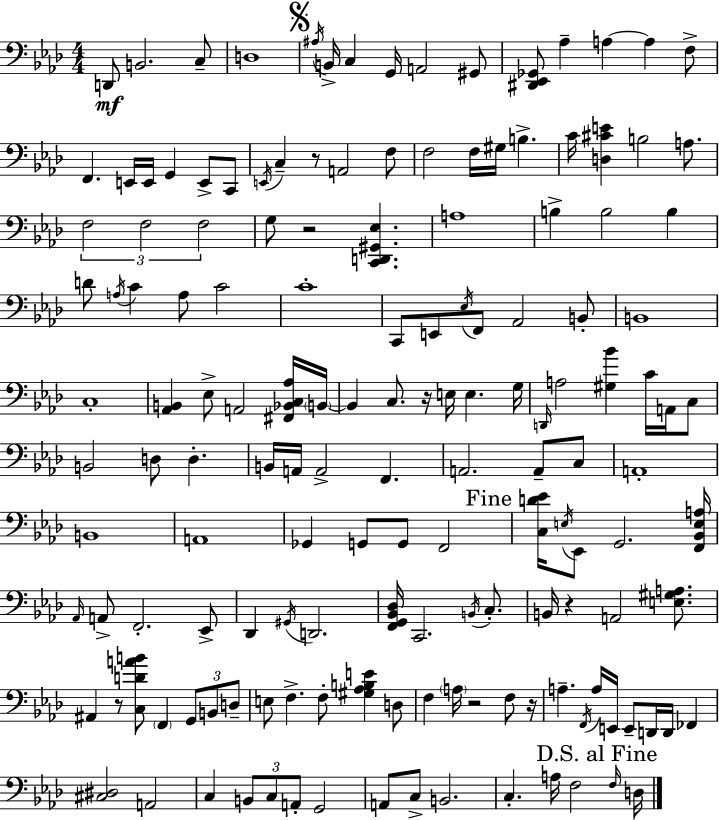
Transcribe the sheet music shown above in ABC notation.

X:1
T:
M:4/4
L:1/8
K:Fm clef=bass
!mf!=D,, =B,,6 !tenuto!C, | =D,8 !segno!| {/^A,/2} !accent!=B,,/2 C,2 G,,/2 =A,,4 ^G,, | [^D,,E,,_G,,] !tenuto!A,2 =A,2- =A,2 !accent!F, |
F,,3 =E,,/2 =E,,/2 G,,2 !accent!=E,, C,, | {/=E,,/2} !tenuto!C,2 z =A,,4 F, | F,4 F,/2 ^G,/2 !accent!=B,3 | C/2 [=D,^C=E]2 =B,4 =A,3/2 |
(3F,4 F,4 F,4 | G, z4 [C,,=D,,^G,,E,]3 | =A,8 | !accent!=B,2 =B,4 =B,2 |
=D {/=A,/2} C2 =A, C4 | .C8 | C,, =E,, {/_E,/2} F,, A,,4 .=B,, | =B,,8 |
.C,8 | [A,,=B,,]2 !accent!E, =A,,4 [^F,,_B,,C,_A,]/2 =B,,/2- | =B,,2 C,3/2 z/2 =E,/2 =E,3 G,/2 | {=D,,/2} =A,4 [^G,B]2 C/2 =A,,/2 C, |
=B,,4 =D, .=D,3 | =B,,/2 =A,,/2 !accent!=A,,4 F,,3 | =A,,6 !tenuto!=A,, C, | .=A,,8 |
=B,,8 | =A,,8 | _G,,2 =G,, =G,, F,,4 "^Fine"| [C,=DE]/2 {/=E,/2} _E,, G,,6 [F,,B,,=E,=A,]/2 |
{A,,/2} !accent!=A,, .F,,6 !accent!E,, | D,,2 {/^G,,/2} =D,,6 | [F,,G,,B,,D,]/2 C,,6 {/=B,,/2} .C,3/2 | =B,,/2 z2 =A,,4 [=E,^G,=A,]3/2 |
^A,,2 z [C,=D=A=B] F,,2 (3G,, =B,, !tenuto!=D, | =E, !accent!F,3 .F, [^G,A,=B,=E]2 =D, | F,2 =A,/2 z4 F, z/2 | !tenuto!=A,3 {/F,,/2} =A,/2 =E,,/2 !tenuto!=E,, =D,,/2 =D,,/2 _F,,2 |
[^C,^D,]4 =A,,4 | C,2 (3=B,, C, .=A,, G,,4 | =A,, !accent!C, =B,,6 | .C,3 =A,/2 F,4 {F,/2} =D,/2 "^D.S. al Fine"|]